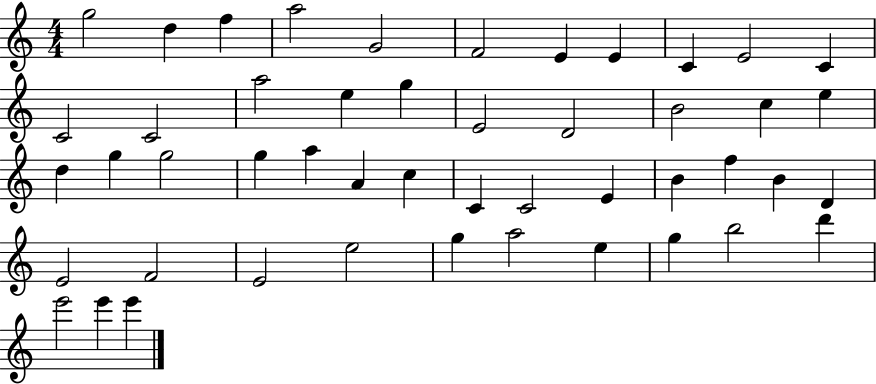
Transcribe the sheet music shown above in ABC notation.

X:1
T:
M:4/4
L:1/8
K:C
g4 d2 f2 | a4 G4 | F4 E2 E2 | C2 E4 C2 |
C4 C4 | a4 e2 g2 | E4 D4 | B4 c2 e2 |
d2 g2 g4 | g2 a2 A2 c2 | C2 C4 E2 | B2 f2 B2 D2 |
E4 F4 | E4 e4 | g2 a4 e2 | g2 b4 d'2 |
e'4 e'2 e'2 |]